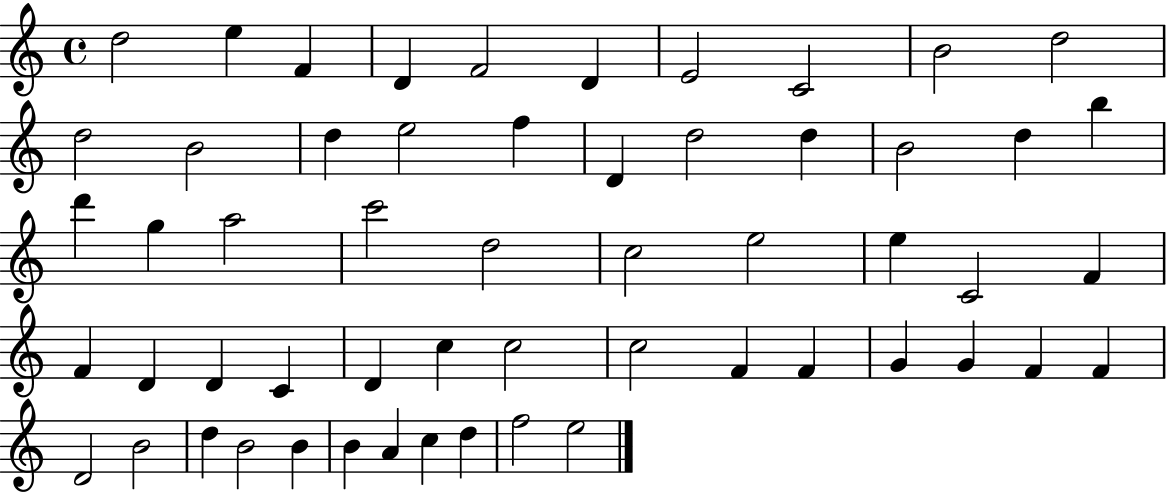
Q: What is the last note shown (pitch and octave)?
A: E5